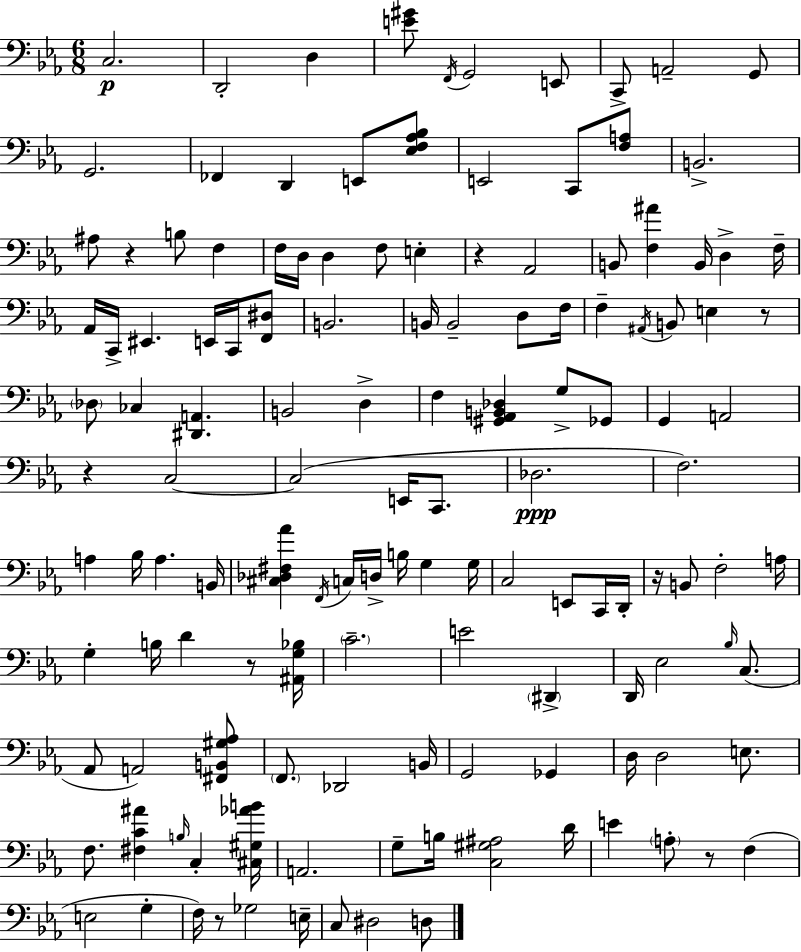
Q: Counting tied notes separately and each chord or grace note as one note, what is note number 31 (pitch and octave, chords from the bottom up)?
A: B2